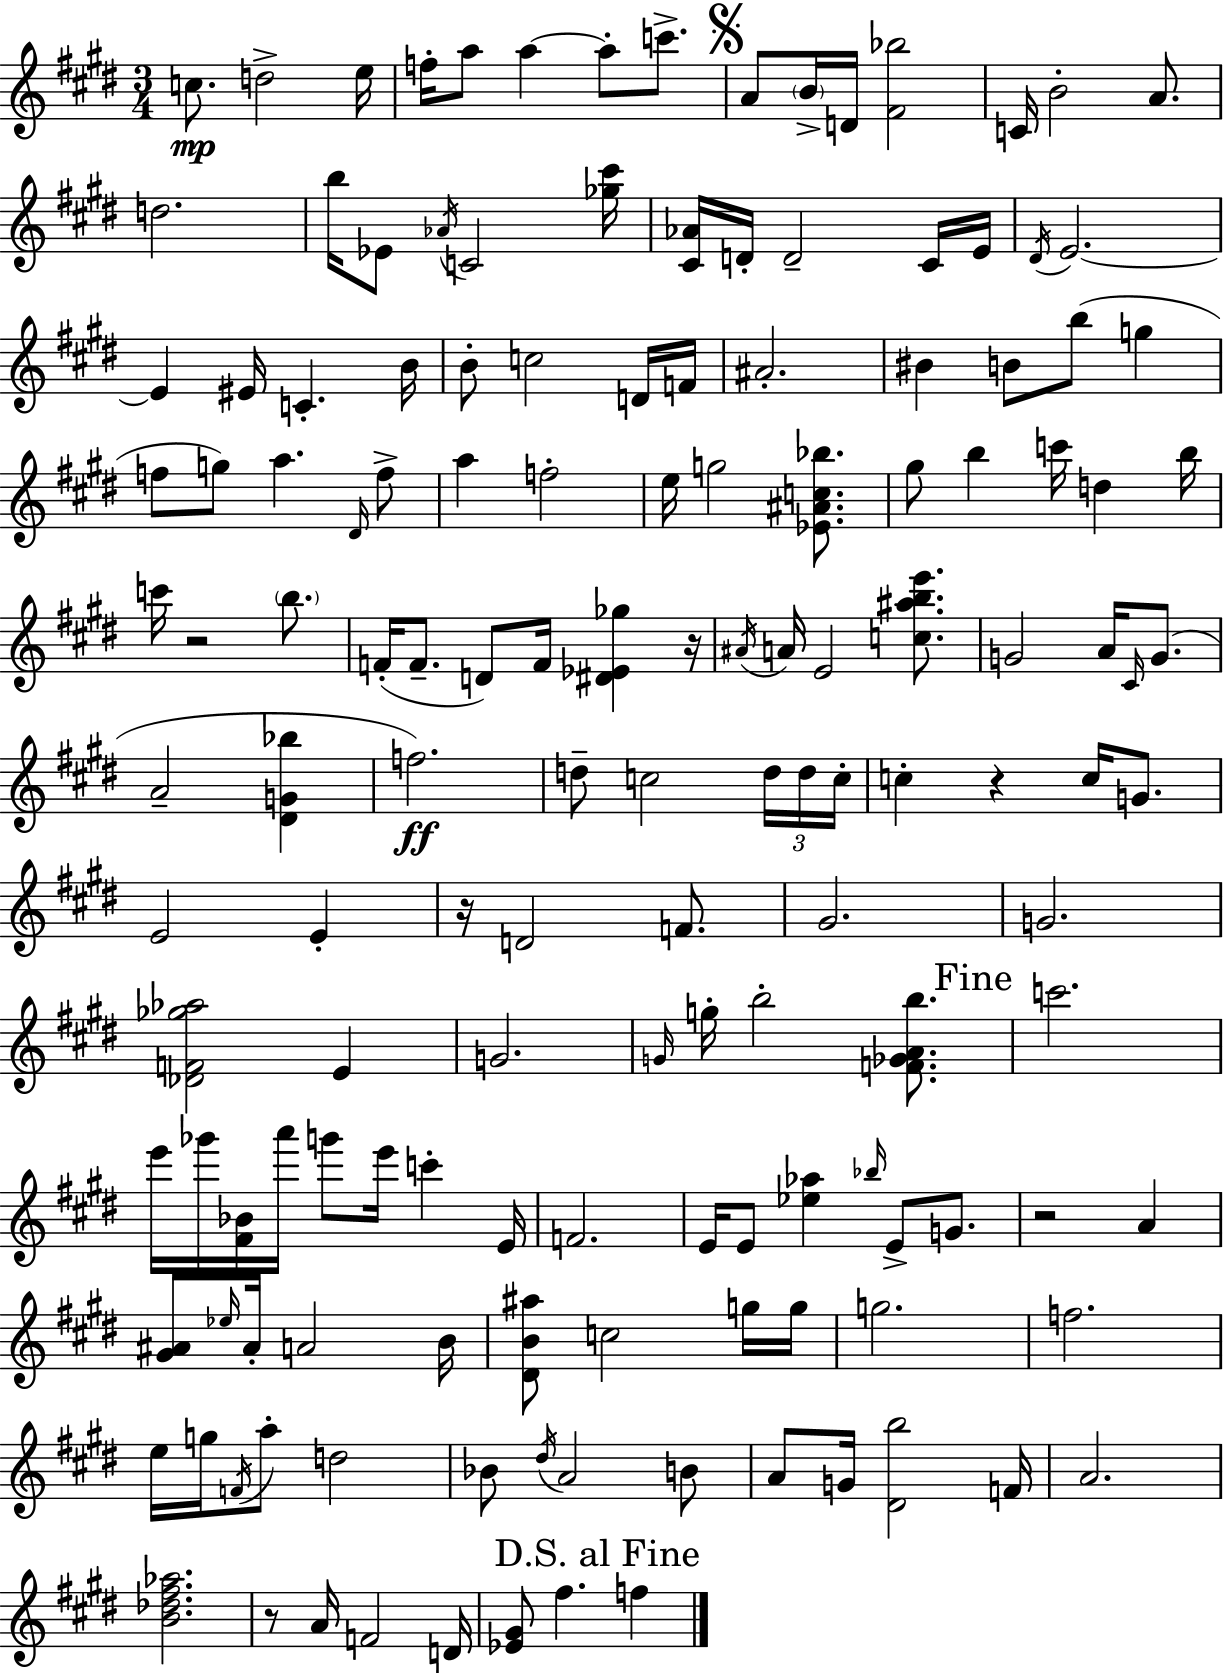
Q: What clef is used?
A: treble